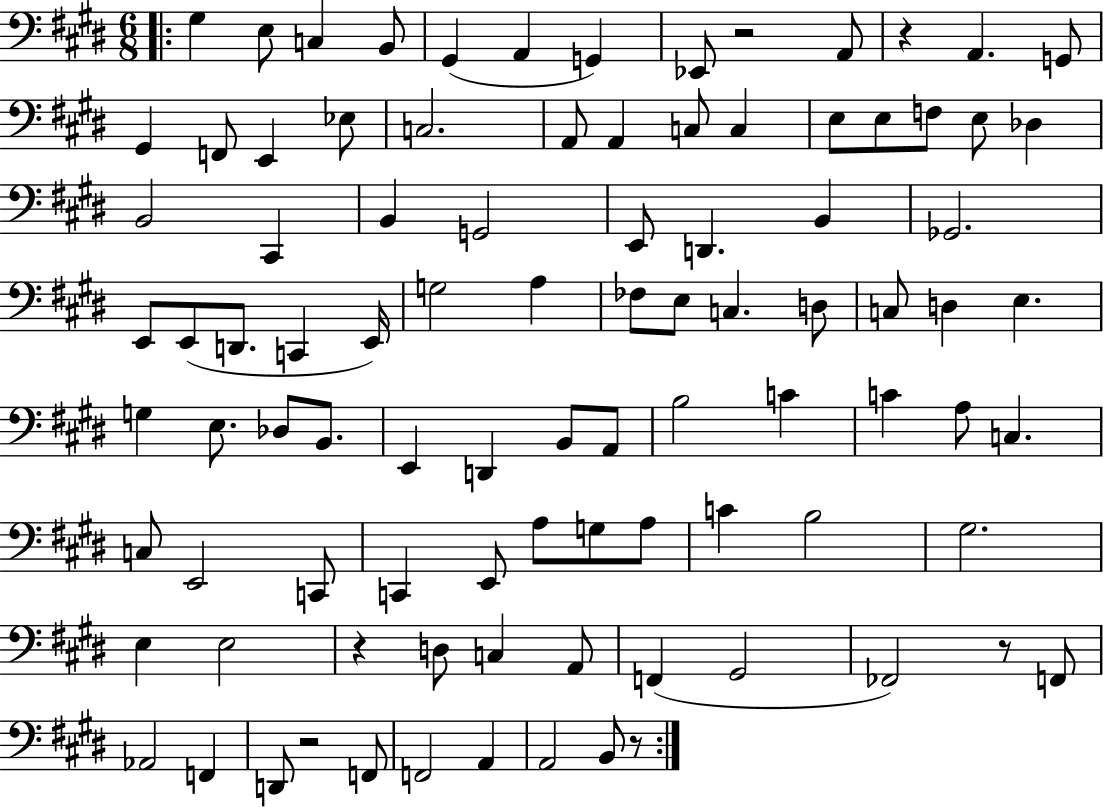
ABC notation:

X:1
T:
M:6/8
L:1/8
K:E clef=bass
|: G,2 E, =C,2 B,, | (G,,2 A,,2 =G,,2) | _E,, z4 A,, | z2 A,,3 =G,, |
G,,2 =F,, E,,2 _E, | =C,6 | A,, A,,2 =C, =C,2 | E, E, =F, E, _D,2 |
B,,4 C,,2 | B,,2 =G,,4 | E,, =D,,3 B,,2 | _G,,6 |
E,, (E,, =D,,3/2 =C,,2 E,,/2) | =G,4 A,2 | _F, E, =C,3 =D, | =C, =D,2 E,3 |
=G,2 E,3/2 _D, B,,3/2 | E,,2 =D,,2 B,, A,, | B,4 =C2 | =C2 A, =C,3 |
=C, E,,4 =C,, | =C,,2 E,, A, =G, A, | =C2 B,4 | G,6 |
E,2 E,4 | z2 =D, =C,2 A,, | (=F,,2 G,,4 | _F,,4) z =F,, |
_A,,4 =F,,2 | =D,, z4 =F,, | =F,,4 A,,2 | A,,4 B,, z :|